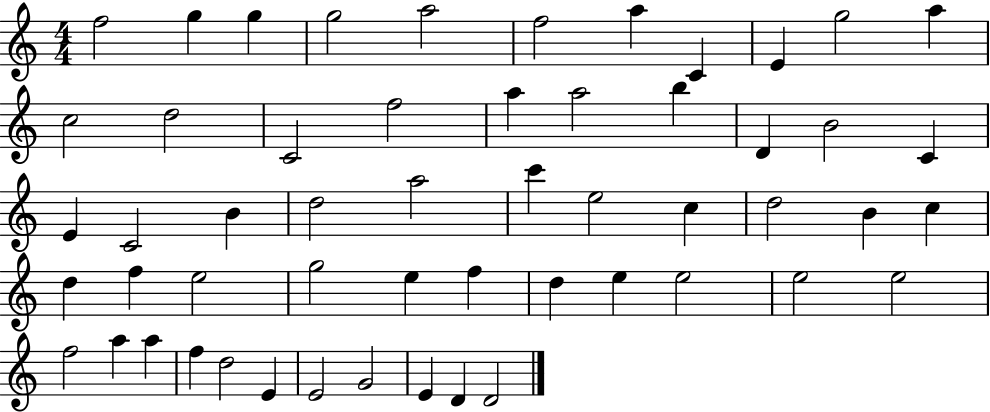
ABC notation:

X:1
T:
M:4/4
L:1/8
K:C
f4 g2 g2 | g4 a4 | f4 a2 C2 | E2 g4 a2 |
c4 d4 | C4 f4 | a2 a4 b2 | D2 B4 C2 |
E2 C4 B2 | d4 a4 | c'2 e4 c2 | d4 B2 c2 |
d2 f2 e4 | g4 e2 f2 | d2 e2 e4 | e4 e4 |
f4 a2 a2 | f2 d4 E2 | E4 G4 | E2 D2 D4 |]